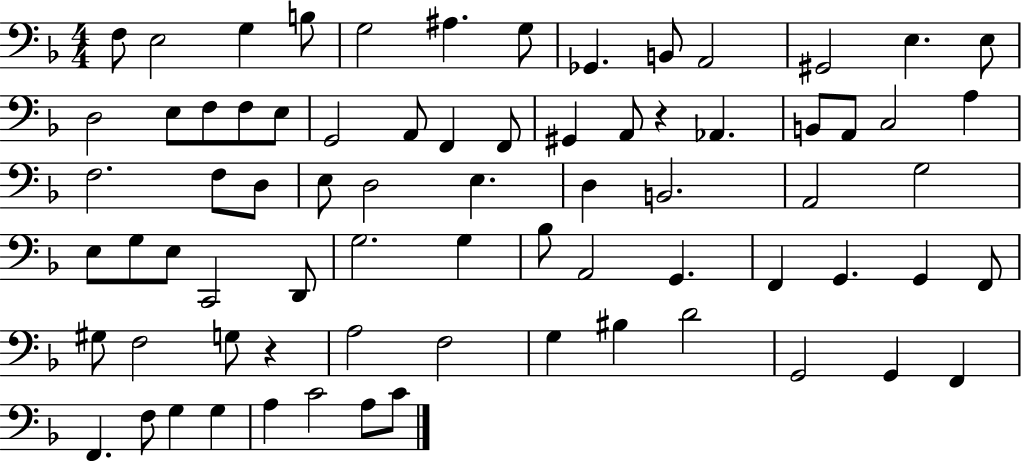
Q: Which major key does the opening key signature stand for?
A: F major